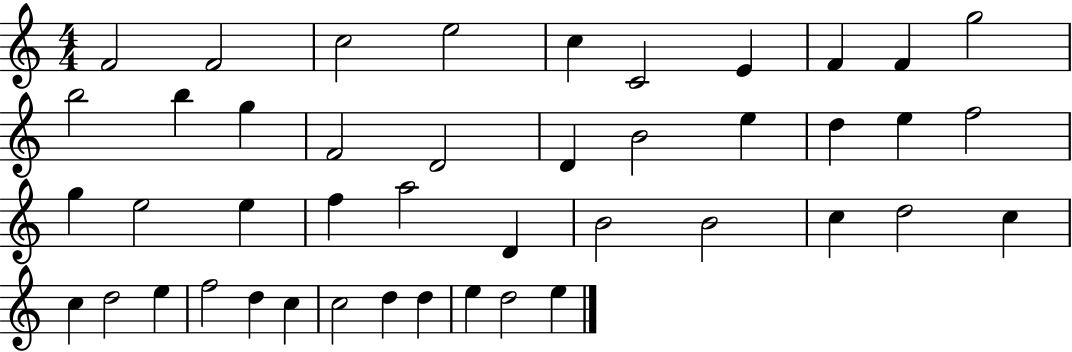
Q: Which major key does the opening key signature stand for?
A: C major